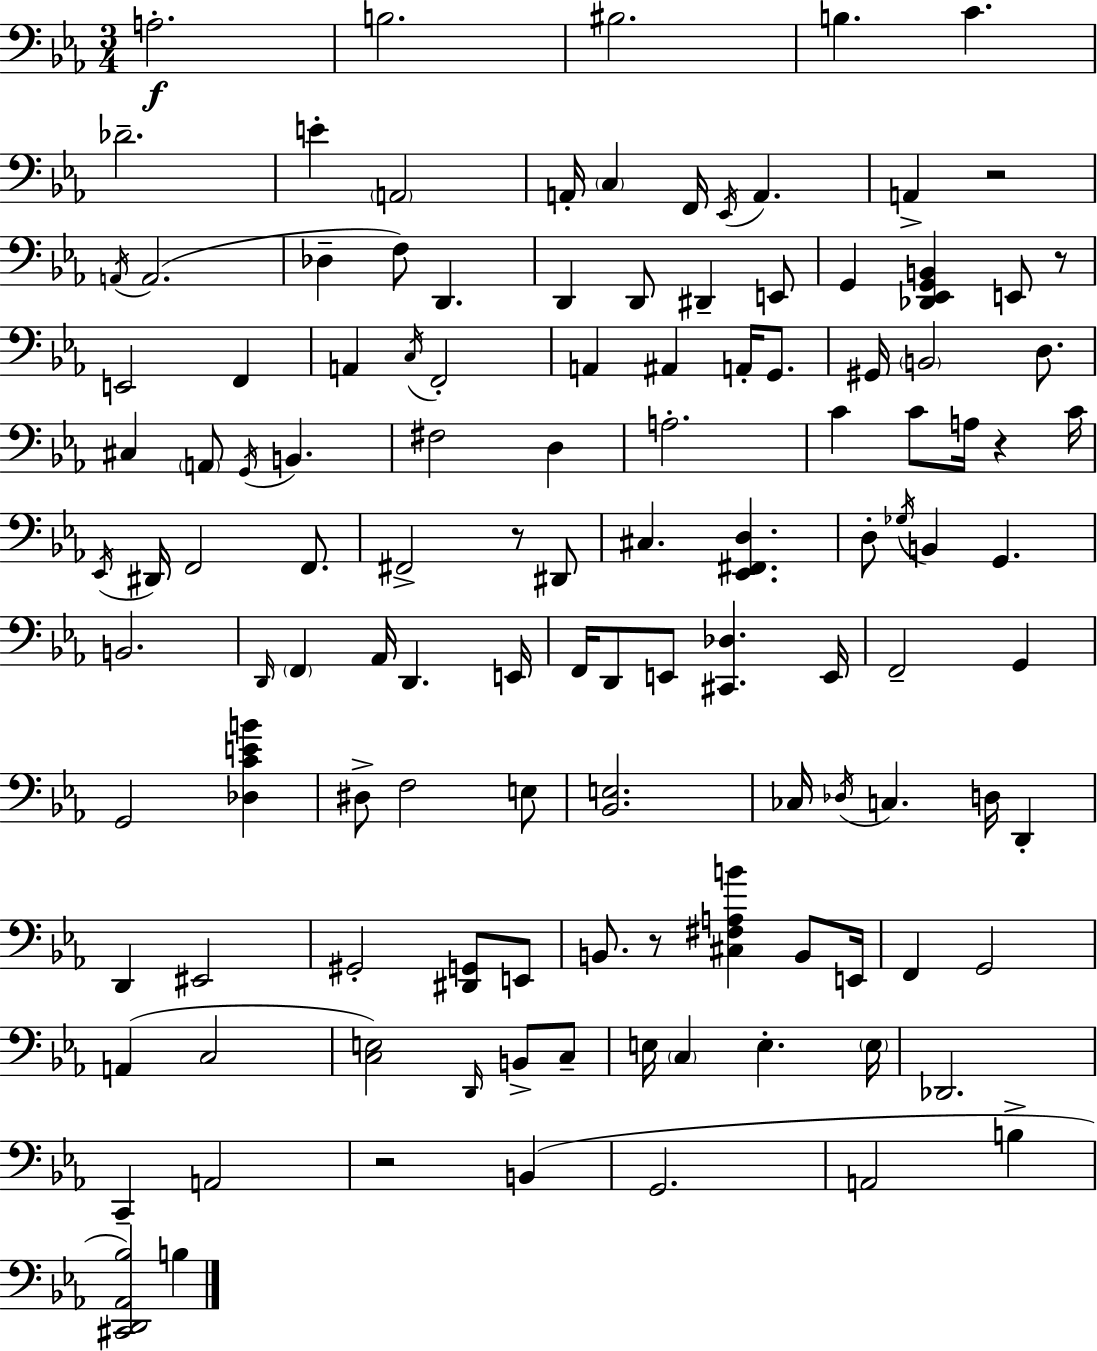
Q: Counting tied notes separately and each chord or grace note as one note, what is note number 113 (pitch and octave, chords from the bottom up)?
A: B3